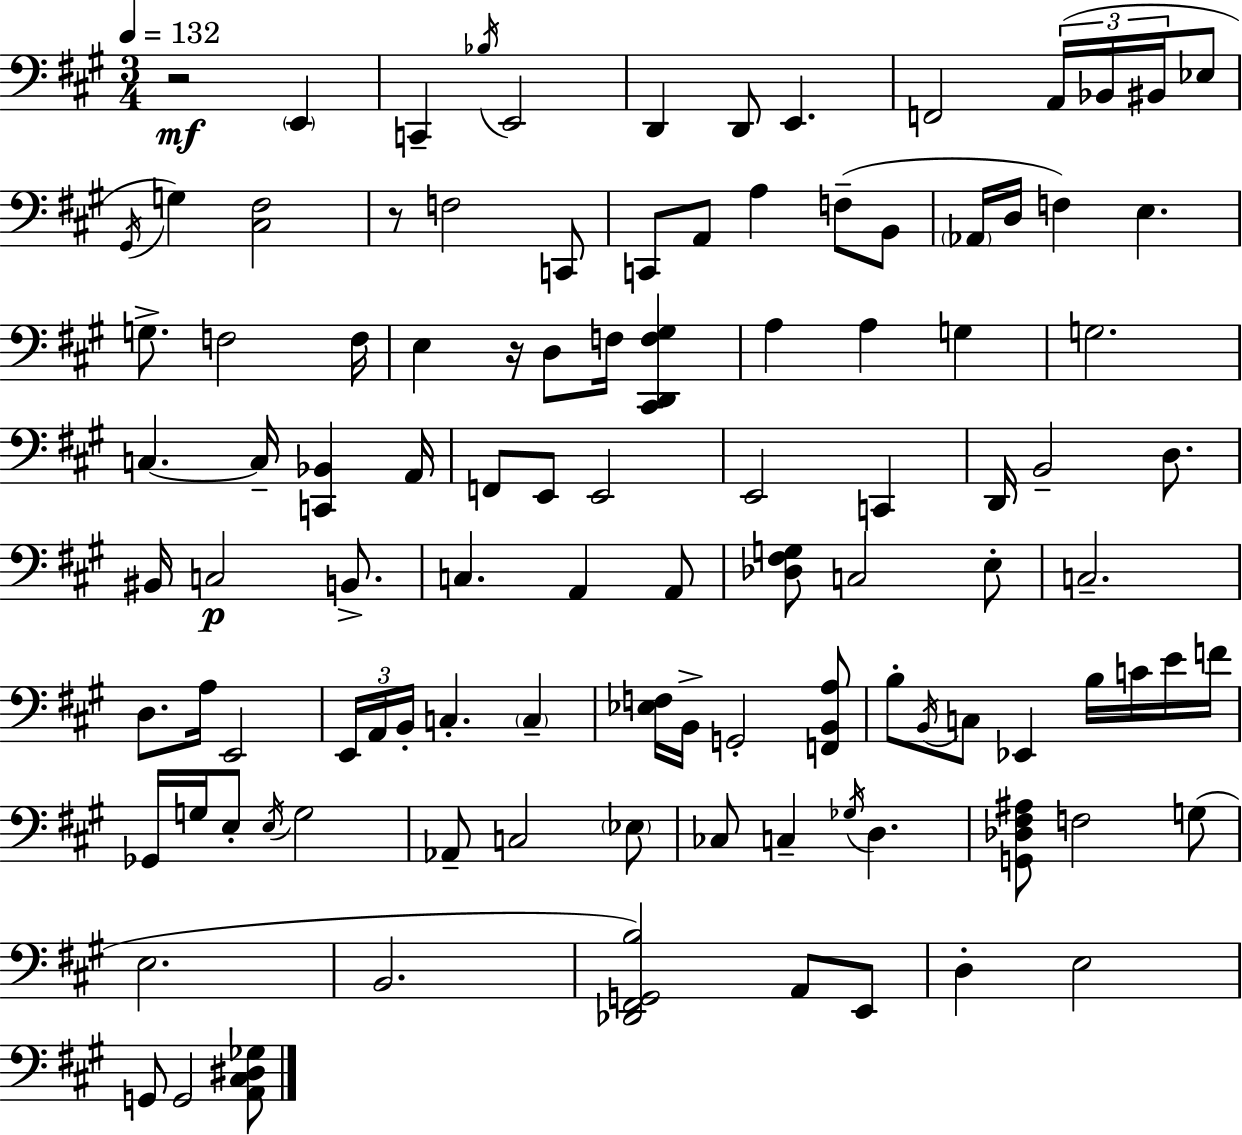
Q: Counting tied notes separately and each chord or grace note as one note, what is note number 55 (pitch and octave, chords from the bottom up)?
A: A2